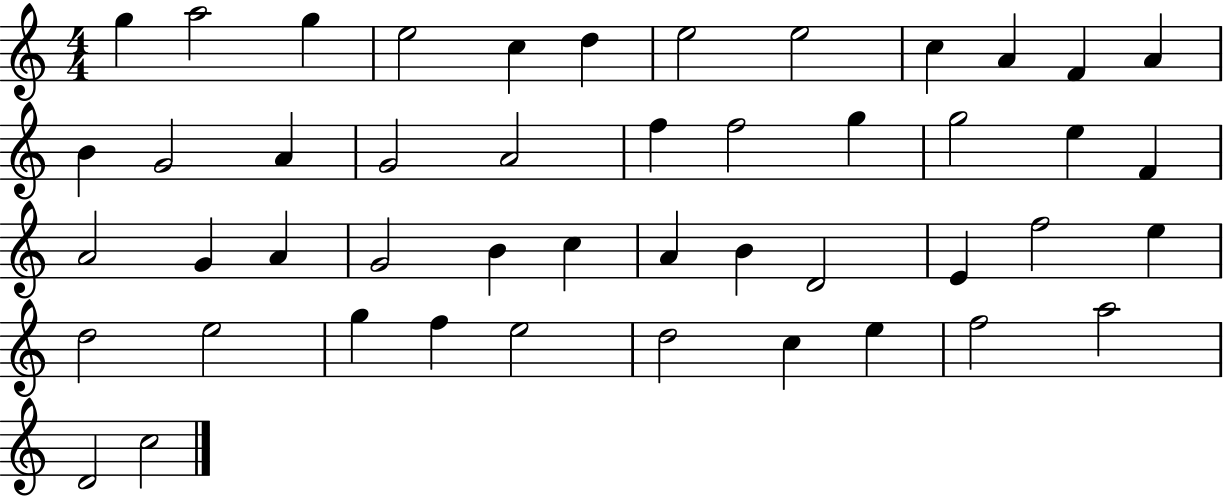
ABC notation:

X:1
T:
M:4/4
L:1/8
K:C
g2 a4 g2 | e4 c2 d2 | e4 e4 | c2 A2 F2 A2 |
B2 G4 A2 | G4 A4 | f2 f4 g2 | g4 e2 F2 |
A4 G2 A2 | G4 B2 c2 | A2 B2 D4 | E2 f4 e2 |
d4 e4 | g2 f2 e4 | d4 c2 e2 | f4 a4 |
D4 c4 |]